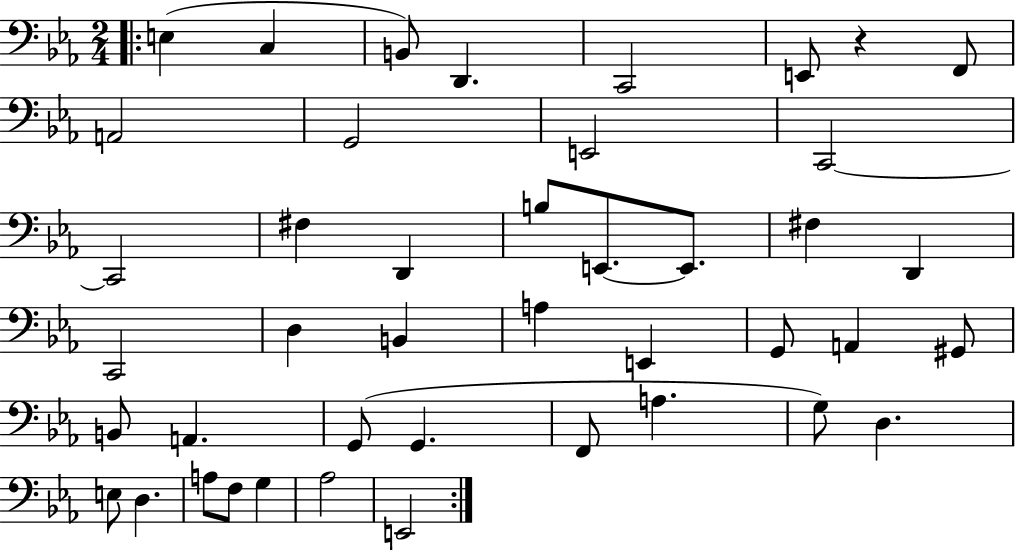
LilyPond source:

{
  \clef bass
  \numericTimeSignature
  \time 2/4
  \key ees \major
  \repeat volta 2 { \bar ".|:" e4( c4 | b,8) d,4. | c,2 | e,8 r4 f,8 | \break a,2 | g,2 | e,2 | c,2~ | \break c,2 | fis4 d,4 | b8 e,8.~ e,8. | fis4 d,4 | \break c,2 | d4 b,4 | a4 e,4 | g,8 a,4 gis,8 | \break b,8 a,4. | g,8( g,4. | f,8 a4. | g8) d4. | \break e8 d4. | a8 f8 g4 | aes2 | e,2 | \break }
}